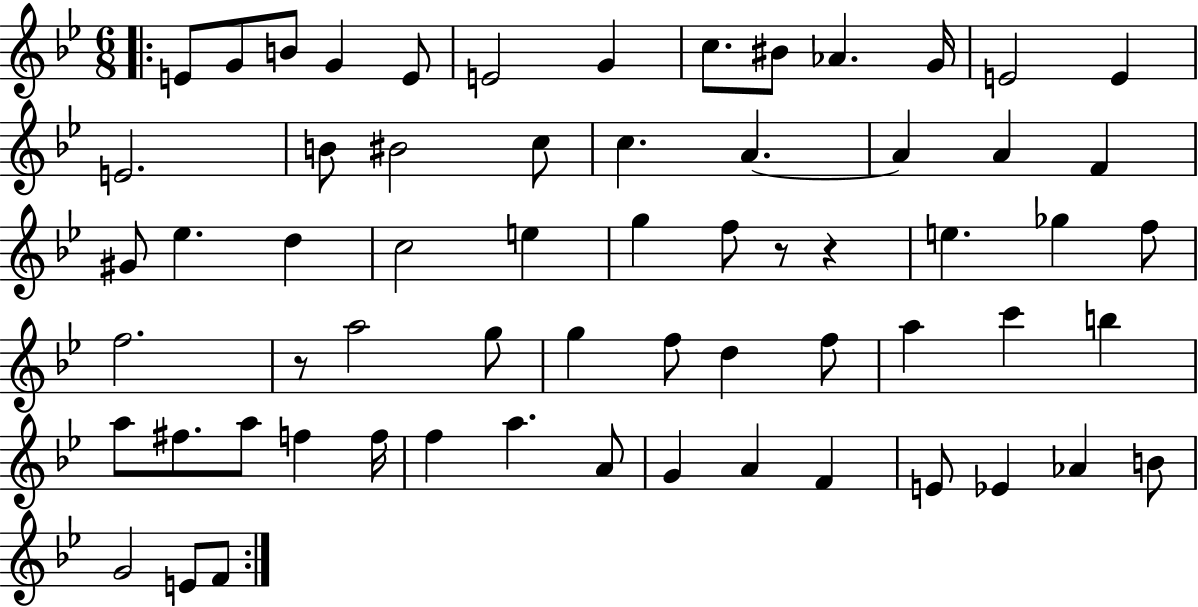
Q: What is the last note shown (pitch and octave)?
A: F4